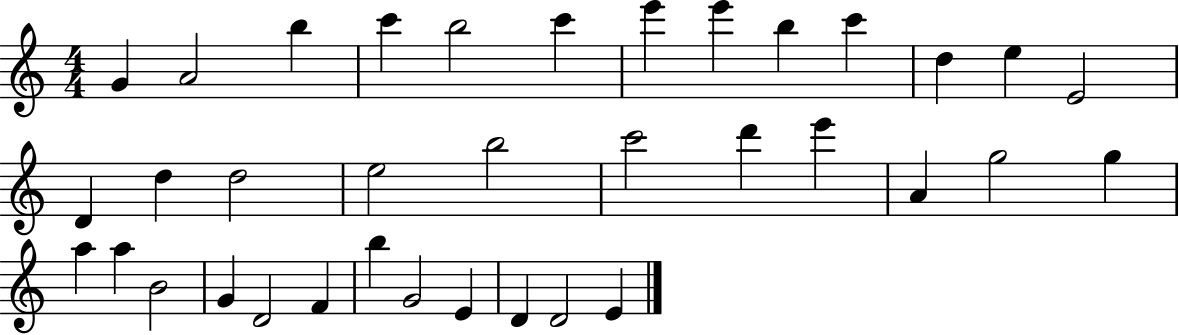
G4/q A4/h B5/q C6/q B5/h C6/q E6/q E6/q B5/q C6/q D5/q E5/q E4/h D4/q D5/q D5/h E5/h B5/h C6/h D6/q E6/q A4/q G5/h G5/q A5/q A5/q B4/h G4/q D4/h F4/q B5/q G4/h E4/q D4/q D4/h E4/q